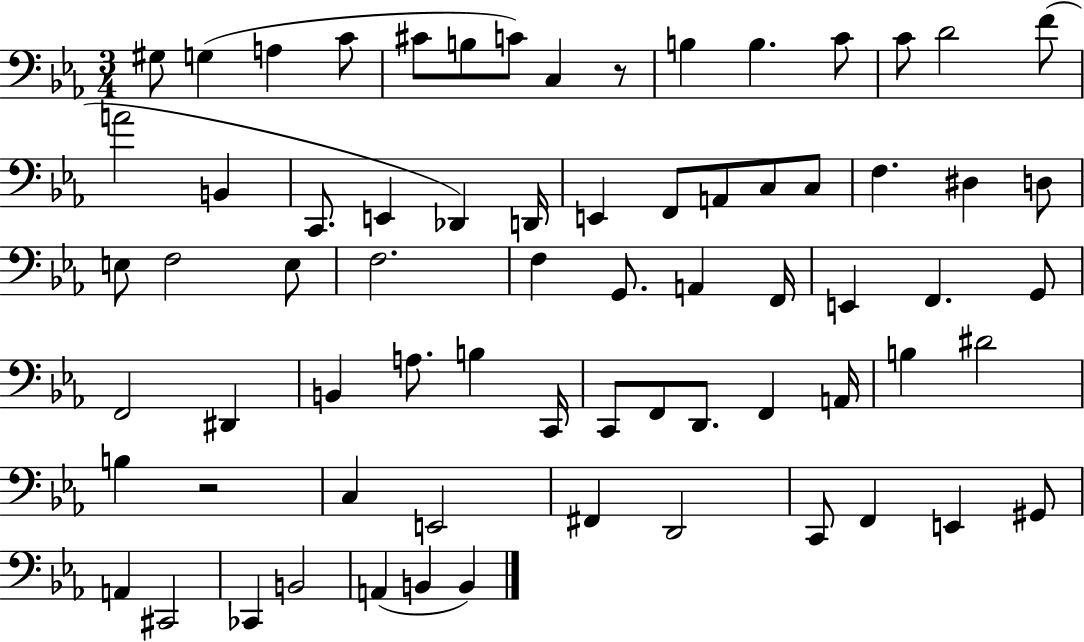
{
  \clef bass
  \numericTimeSignature
  \time 3/4
  \key ees \major
  gis8 g4( a4 c'8 | cis'8 b8 c'8) c4 r8 | b4 b4. c'8 | c'8 d'2 f'8( | \break a'2 b,4 | c,8. e,4 des,4) d,16 | e,4 f,8 a,8 c8 c8 | f4. dis4 d8 | \break e8 f2 e8 | f2. | f4 g,8. a,4 f,16 | e,4 f,4. g,8 | \break f,2 dis,4 | b,4 a8. b4 c,16 | c,8 f,8 d,8. f,4 a,16 | b4 dis'2 | \break b4 r2 | c4 e,2 | fis,4 d,2 | c,8 f,4 e,4 gis,8 | \break a,4 cis,2 | ces,4 b,2 | a,4( b,4 b,4) | \bar "|."
}